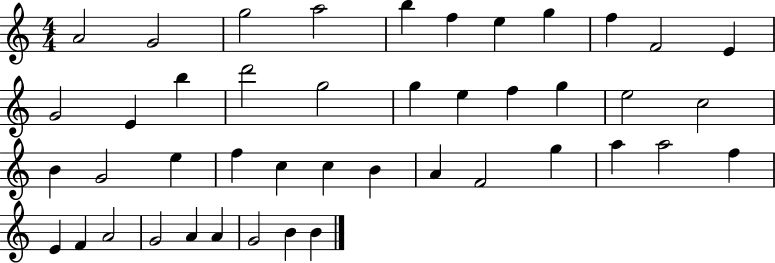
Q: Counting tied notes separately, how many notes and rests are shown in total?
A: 44